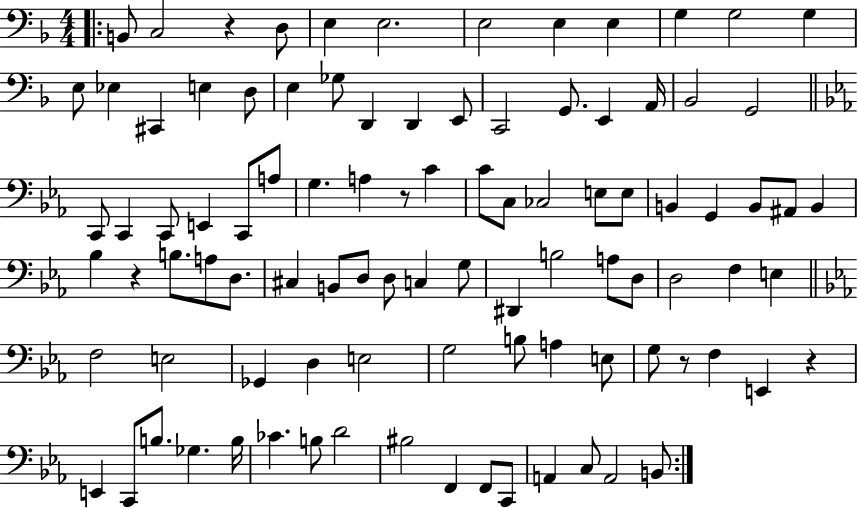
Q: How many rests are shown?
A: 5